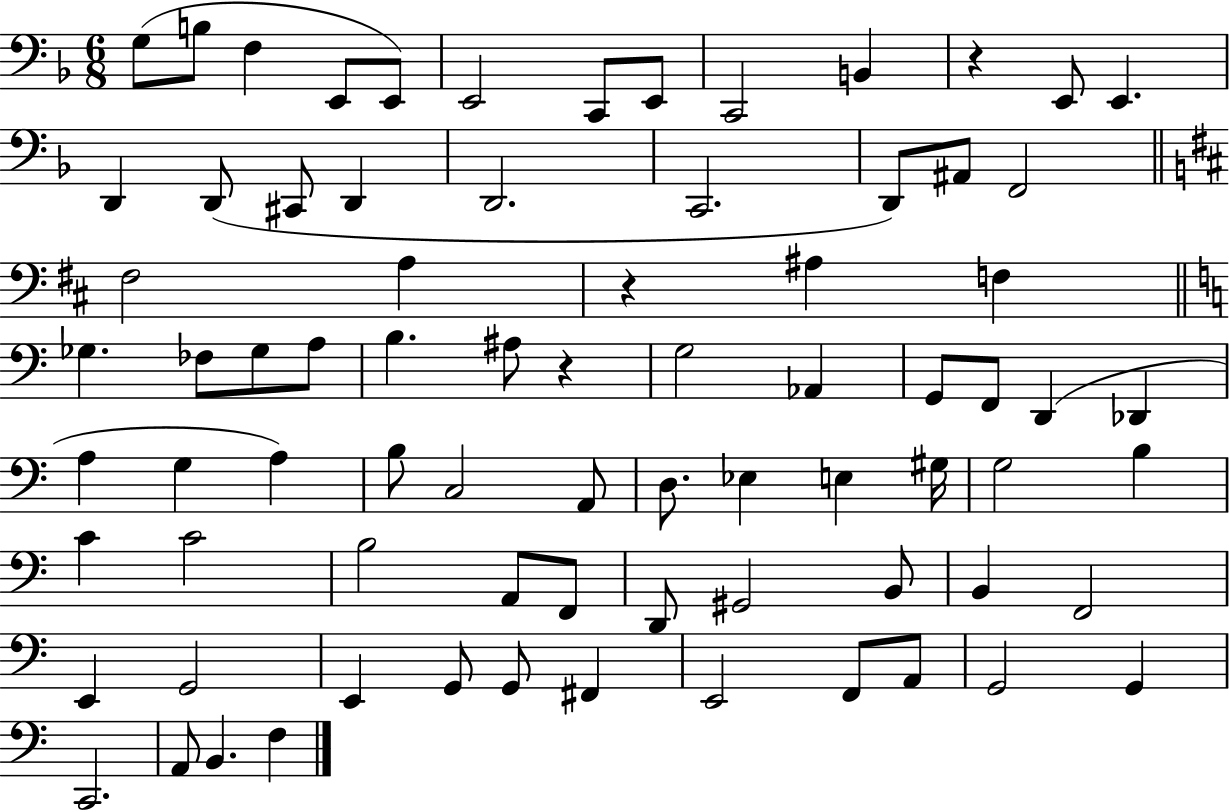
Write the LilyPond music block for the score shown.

{
  \clef bass
  \numericTimeSignature
  \time 6/8
  \key f \major
  g8( b8 f4 e,8 e,8) | e,2 c,8 e,8 | c,2 b,4 | r4 e,8 e,4. | \break d,4 d,8( cis,8 d,4 | d,2. | c,2. | d,8) ais,8 f,2 | \break \bar "||" \break \key b \minor fis2 a4 | r4 ais4 f4 | \bar "||" \break \key c \major ges4. fes8 ges8 a8 | b4. ais8 r4 | g2 aes,4 | g,8 f,8 d,4( des,4 | \break a4 g4 a4) | b8 c2 a,8 | d8. ees4 e4 gis16 | g2 b4 | \break c'4 c'2 | b2 a,8 f,8 | d,8 gis,2 b,8 | b,4 f,2 | \break e,4 g,2 | e,4 g,8 g,8 fis,4 | e,2 f,8 a,8 | g,2 g,4 | \break c,2. | a,8 b,4. f4 | \bar "|."
}